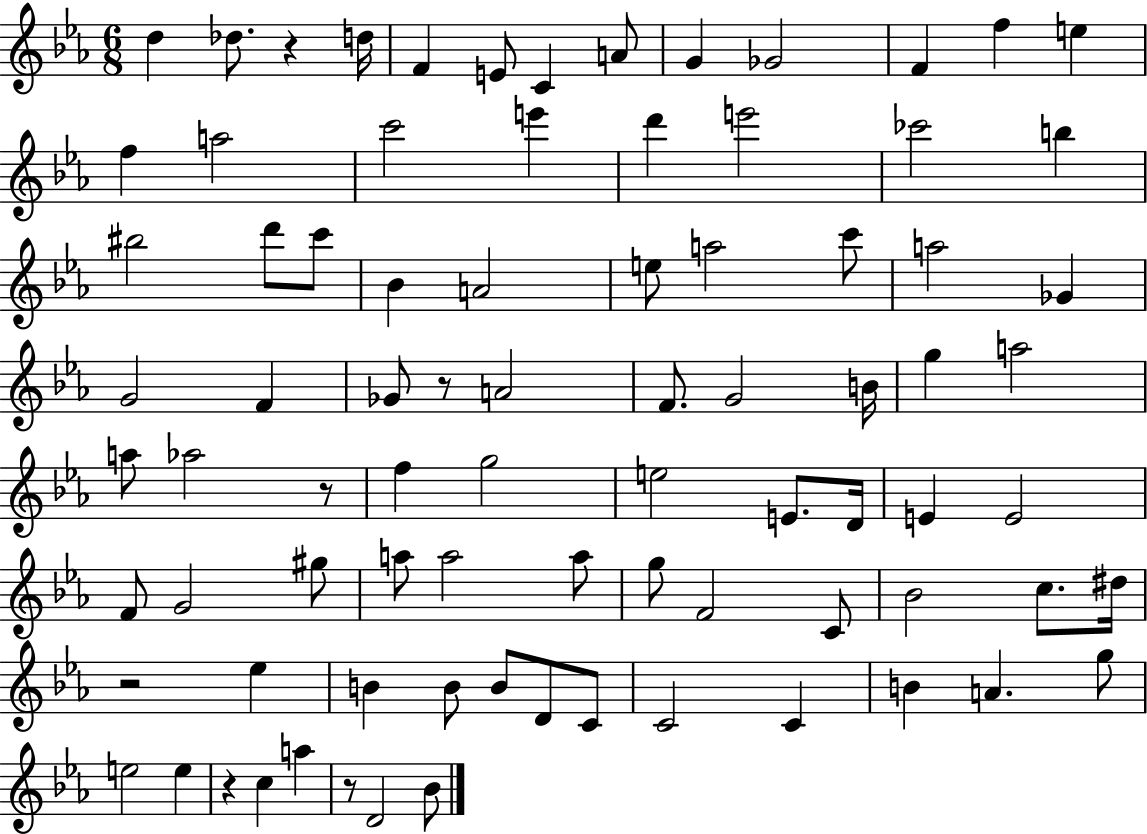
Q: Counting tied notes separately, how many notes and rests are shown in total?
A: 83